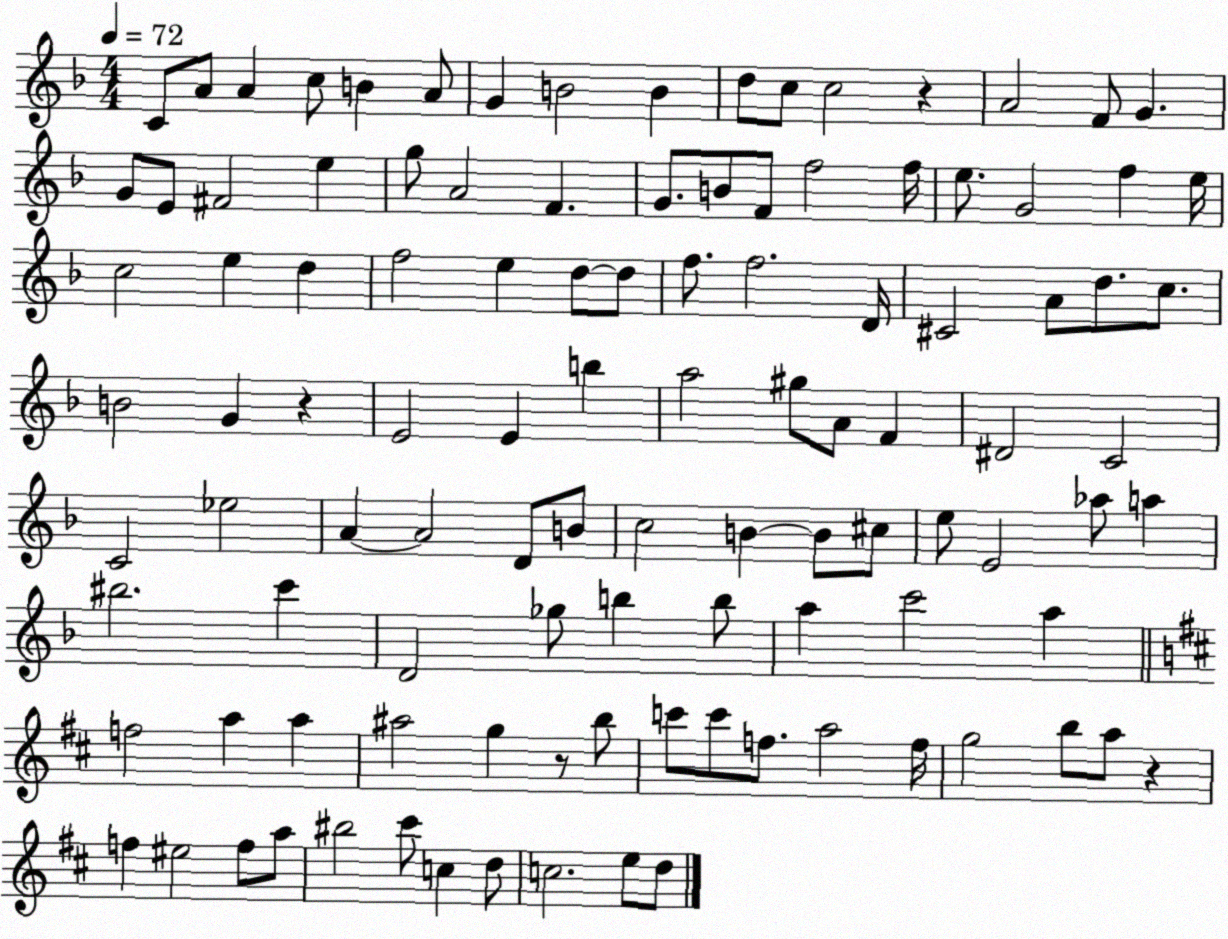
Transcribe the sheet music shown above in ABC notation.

X:1
T:
M:4/4
L:1/8
Q:1/4=72
K:F
C A A2 c =B2 A | G2 =B4 =B2 | d c c4 z2 | A4 F G3 |
G E ^F4 e2 | g A4 F3 | G3/2 =B F f4 f/2 | e3/2 G4 f2 e/2 |
c4 e2 d2 | f4 e2 d- d | f3/2 f6 D/2 | ^C4 A d3/2 =c3/2 |
=B4 G2 z2 | E4 E2 =b2 | a4 ^g A F2 | ^D4 C4 |
C4 _e4 | A2- A4 D =B | c4 =B2- =B ^c | e E4 _a =a2 |
^b6 c'2 | D4 _g =b2 =b | a2 c'4 a2 ||
K:Bm
=f4 a2 a2 | ^a4 g2 z b | =c' =c' =f3/2 a4 =f/2 | g4 b a z2 |
=f2 ^e4 =f a | ^b4 c' =c2 d | =c6 e d |]